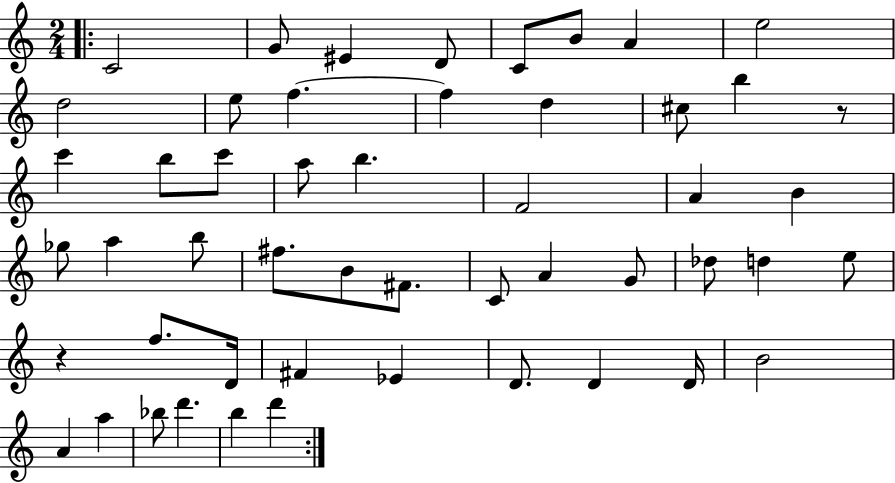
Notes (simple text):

C4/h G4/e E#4/q D4/e C4/e B4/e A4/q E5/h D5/h E5/e F5/q. F5/q D5/q C#5/e B5/q R/e C6/q B5/e C6/e A5/e B5/q. F4/h A4/q B4/q Gb5/e A5/q B5/e F#5/e. B4/e F#4/e. C4/e A4/q G4/e Db5/e D5/q E5/e R/q F5/e. D4/s F#4/q Eb4/q D4/e. D4/q D4/s B4/h A4/q A5/q Bb5/e D6/q. B5/q D6/q